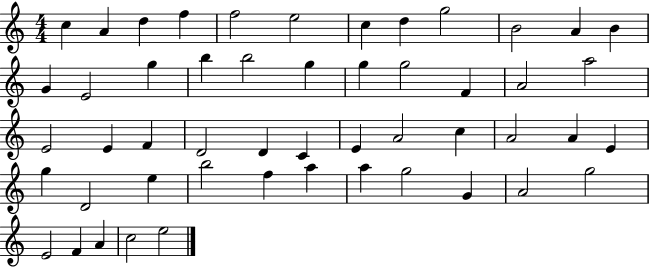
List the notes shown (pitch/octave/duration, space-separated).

C5/q A4/q D5/q F5/q F5/h E5/h C5/q D5/q G5/h B4/h A4/q B4/q G4/q E4/h G5/q B5/q B5/h G5/q G5/q G5/h F4/q A4/h A5/h E4/h E4/q F4/q D4/h D4/q C4/q E4/q A4/h C5/q A4/h A4/q E4/q G5/q D4/h E5/q B5/h F5/q A5/q A5/q G5/h G4/q A4/h G5/h E4/h F4/q A4/q C5/h E5/h